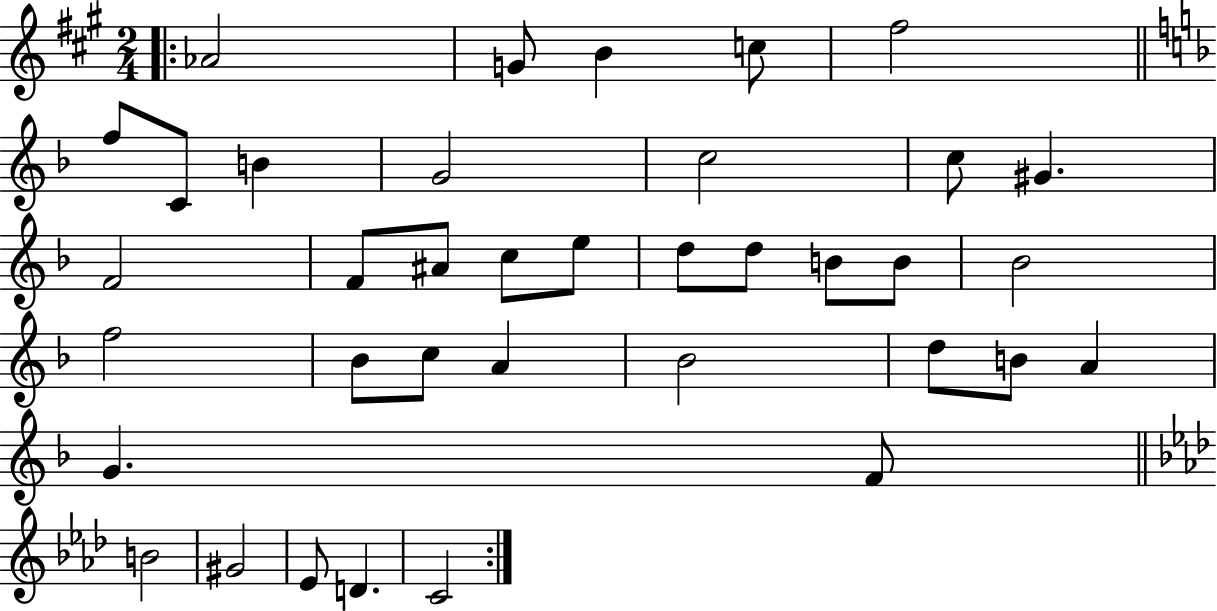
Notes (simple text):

Ab4/h G4/e B4/q C5/e F#5/h F5/e C4/e B4/q G4/h C5/h C5/e G#4/q. F4/h F4/e A#4/e C5/e E5/e D5/e D5/e B4/e B4/e Bb4/h F5/h Bb4/e C5/e A4/q Bb4/h D5/e B4/e A4/q G4/q. F4/e B4/h G#4/h Eb4/e D4/q. C4/h